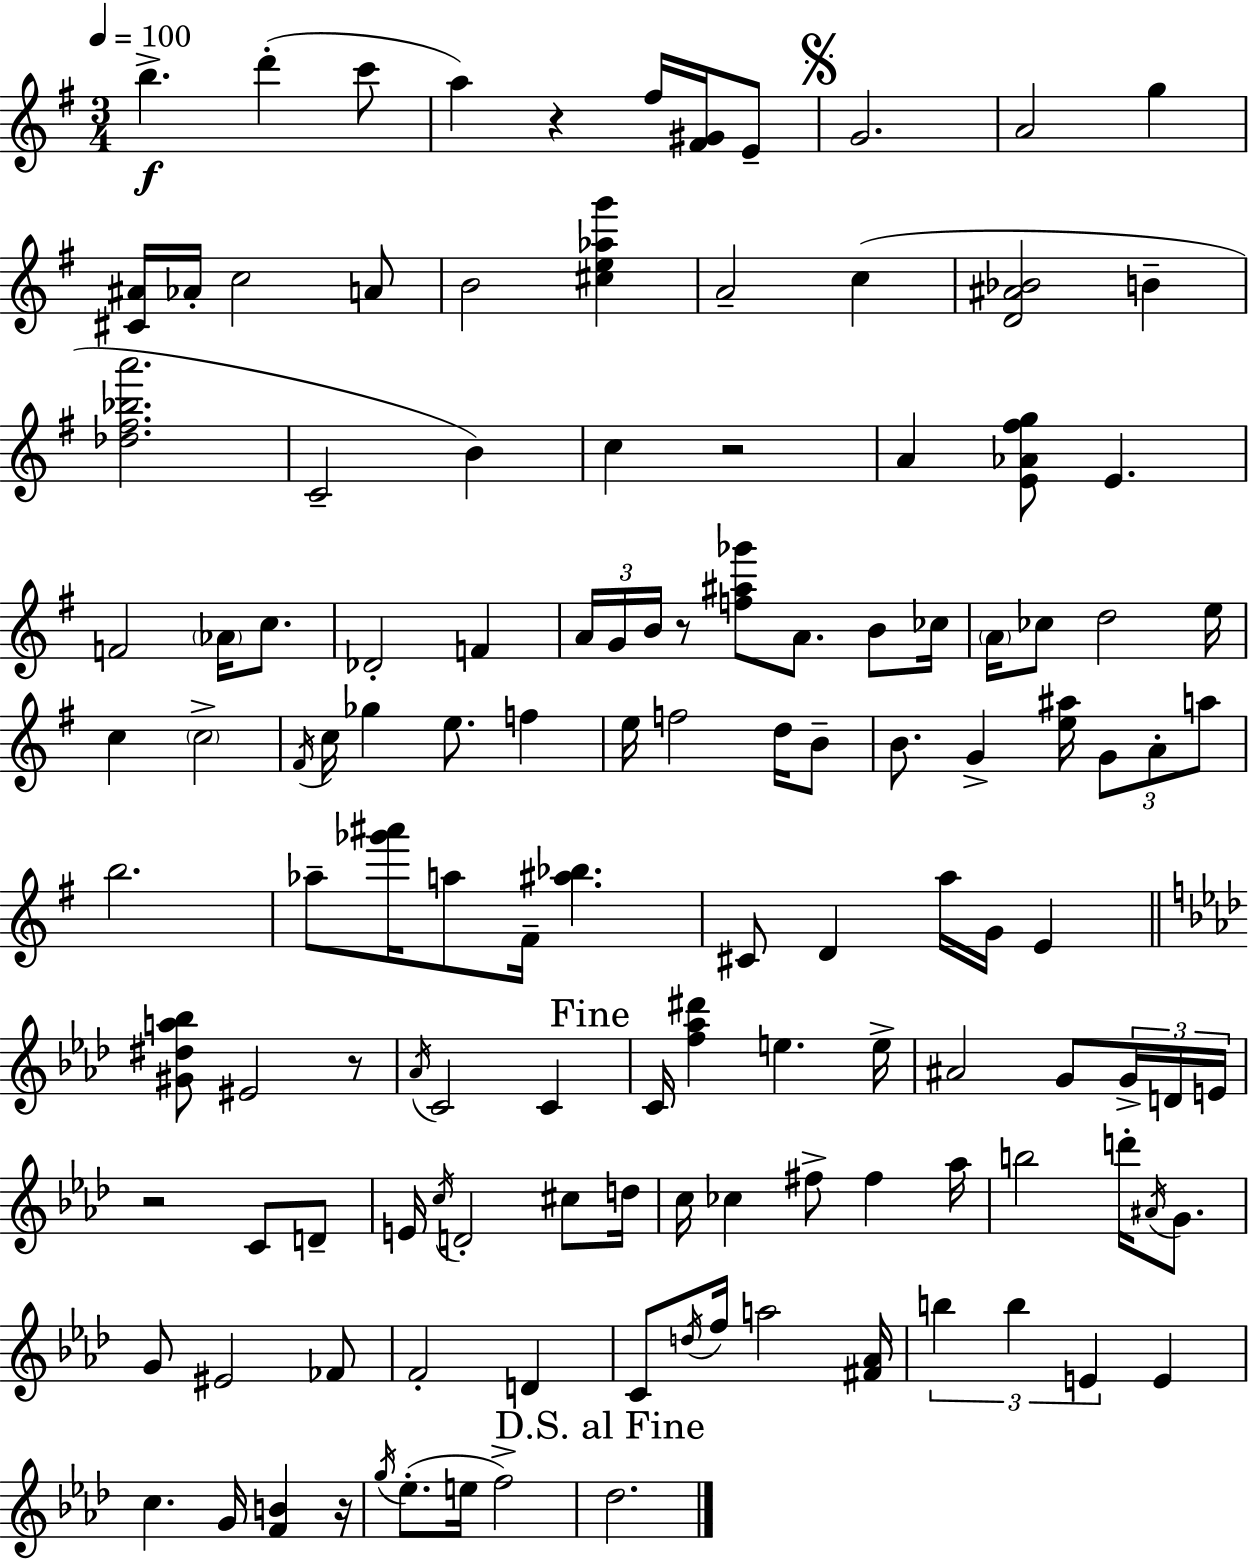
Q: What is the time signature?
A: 3/4